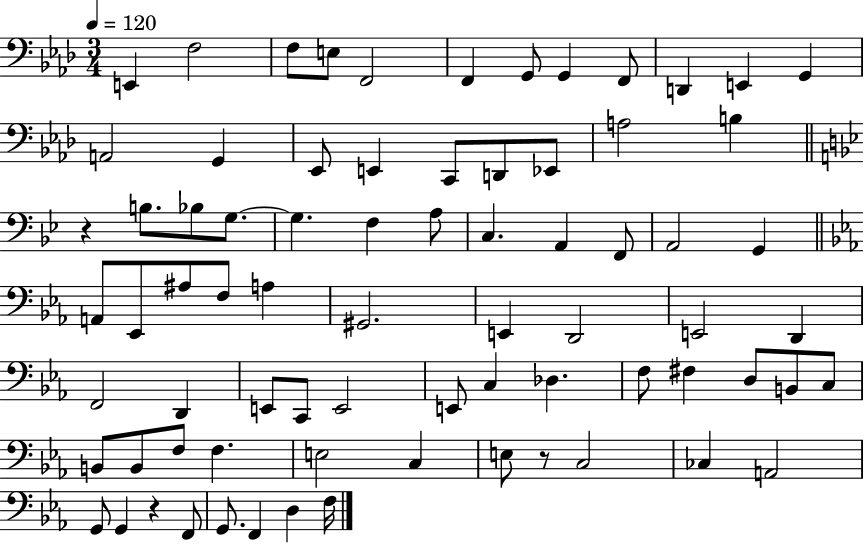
{
  \clef bass
  \numericTimeSignature
  \time 3/4
  \key aes \major
  \tempo 4 = 120
  e,4 f2 | f8 e8 f,2 | f,4 g,8 g,4 f,8 | d,4 e,4 g,4 | \break a,2 g,4 | ees,8 e,4 c,8 d,8 ees,8 | a2 b4 | \bar "||" \break \key g \minor r4 b8. bes8 g8.~ | g4. f4 a8 | c4. a,4 f,8 | a,2 g,4 | \break \bar "||" \break \key c \minor a,8 ees,8 ais8 f8 a4 | gis,2. | e,4 d,2 | e,2 d,4 | \break f,2 d,4 | e,8 c,8 e,2 | e,8 c4 des4. | f8 fis4 d8 b,8 c8 | \break b,8 b,8 f8 f4. | e2 c4 | e8 r8 c2 | ces4 a,2 | \break g,8 g,4 r4 f,8 | g,8. f,4 d4 f16 | \bar "|."
}